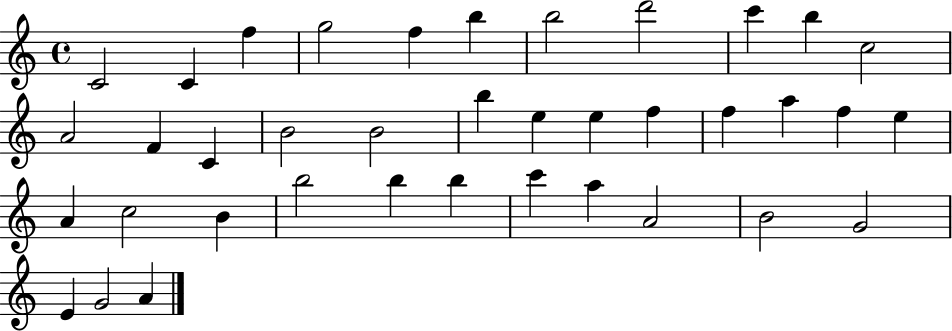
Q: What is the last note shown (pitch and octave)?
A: A4